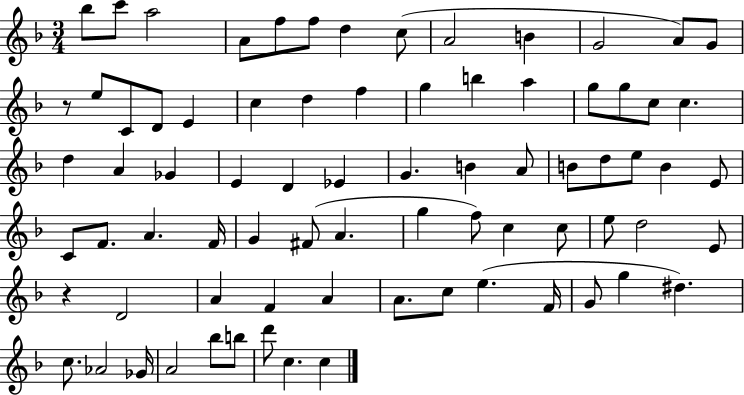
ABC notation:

X:1
T:
M:3/4
L:1/8
K:F
b c' a4 | A f f d2 (c | A4 =B2 | G4 A) G |
z e C D E2 | c2 d2 f2 | g2 =b2 a2 | g g c c3 |
d2 A2 _G2 | E2 D2 _E2 | G3 =B2 A | =B d e =B2 E |
C F3/2 A3 F/2 | G2 (^F A3 | g2 f) c2 c | e d4 E |
z2 D4 | A2 F2 A2 | A3/2 c (e3 F/2 | G g2 ^d3) |
c3/2 _A4 _G/2 | A4 b =b | d' c3 c2 |]